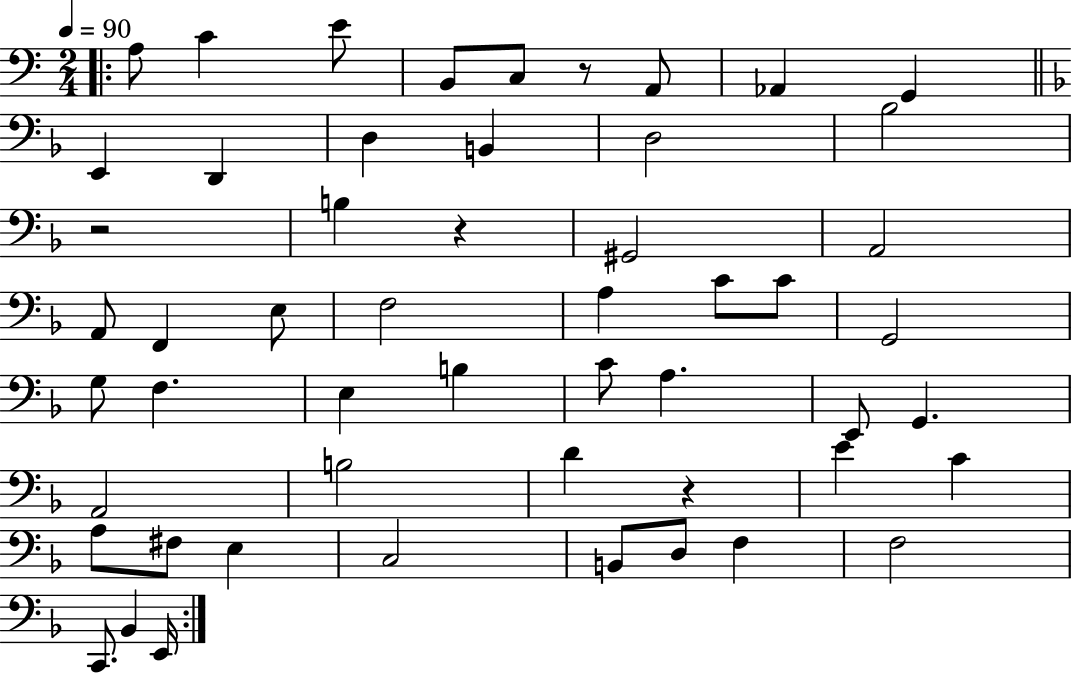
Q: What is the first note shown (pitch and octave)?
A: A3